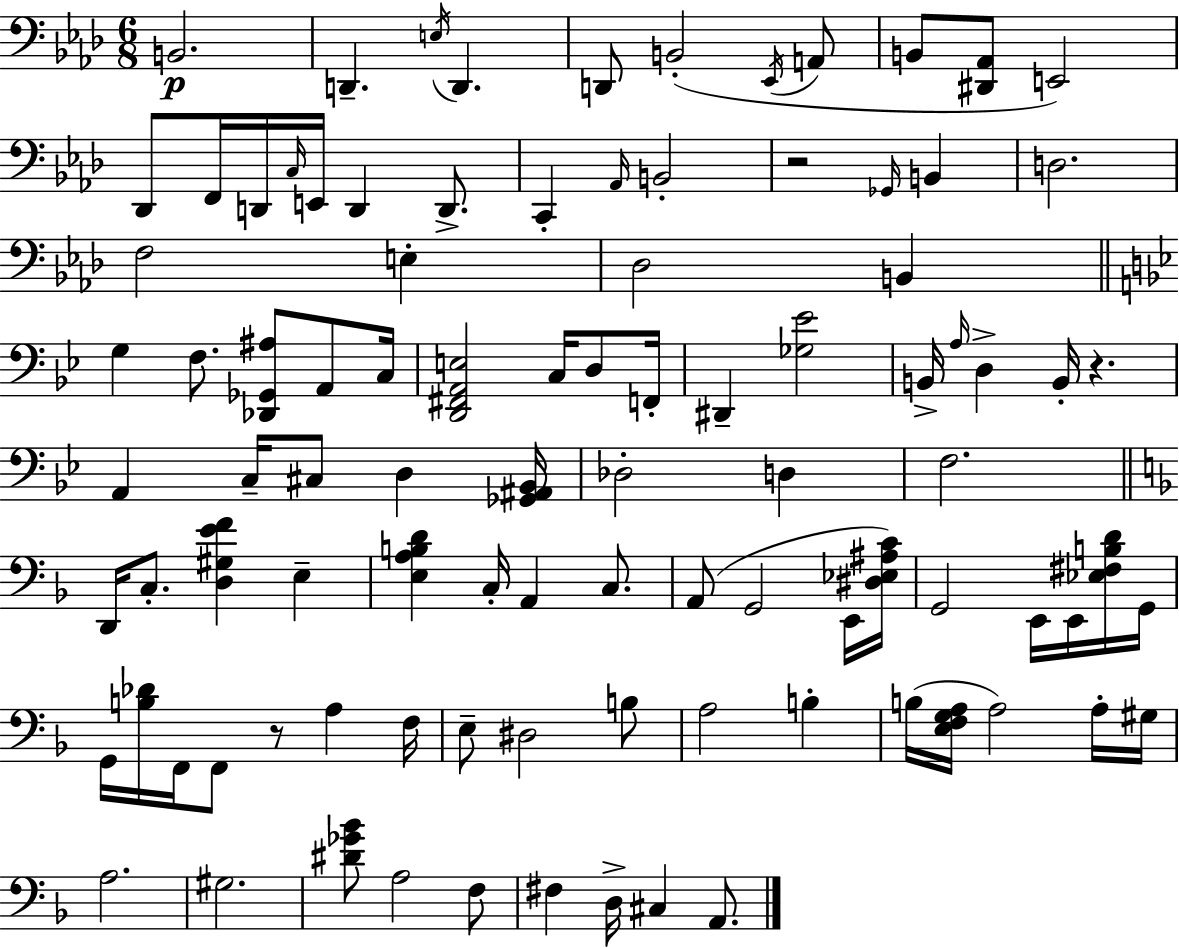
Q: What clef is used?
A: bass